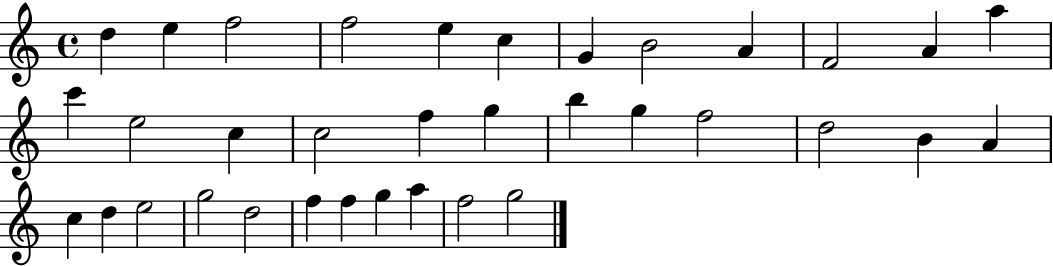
X:1
T:
M:C
L:1/8
K:C
d2 e2 f4 | f4 e2 c2 | G2 B4 A2 | F4 A2 a2 |
c'2 e4 c2 | c4 f2 g2 | b2 g2 f4 | d4 B2 A2 |
c2 d2 e4 | g4 d4 | f2 f2 g2 a2 | f4 g4 |]